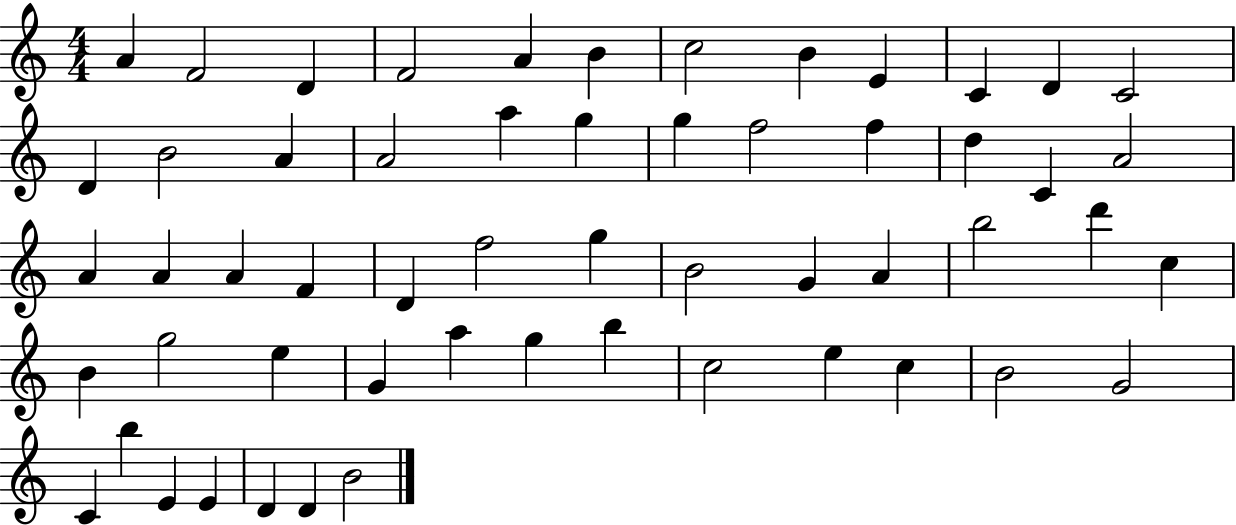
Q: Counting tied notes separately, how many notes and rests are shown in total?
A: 56